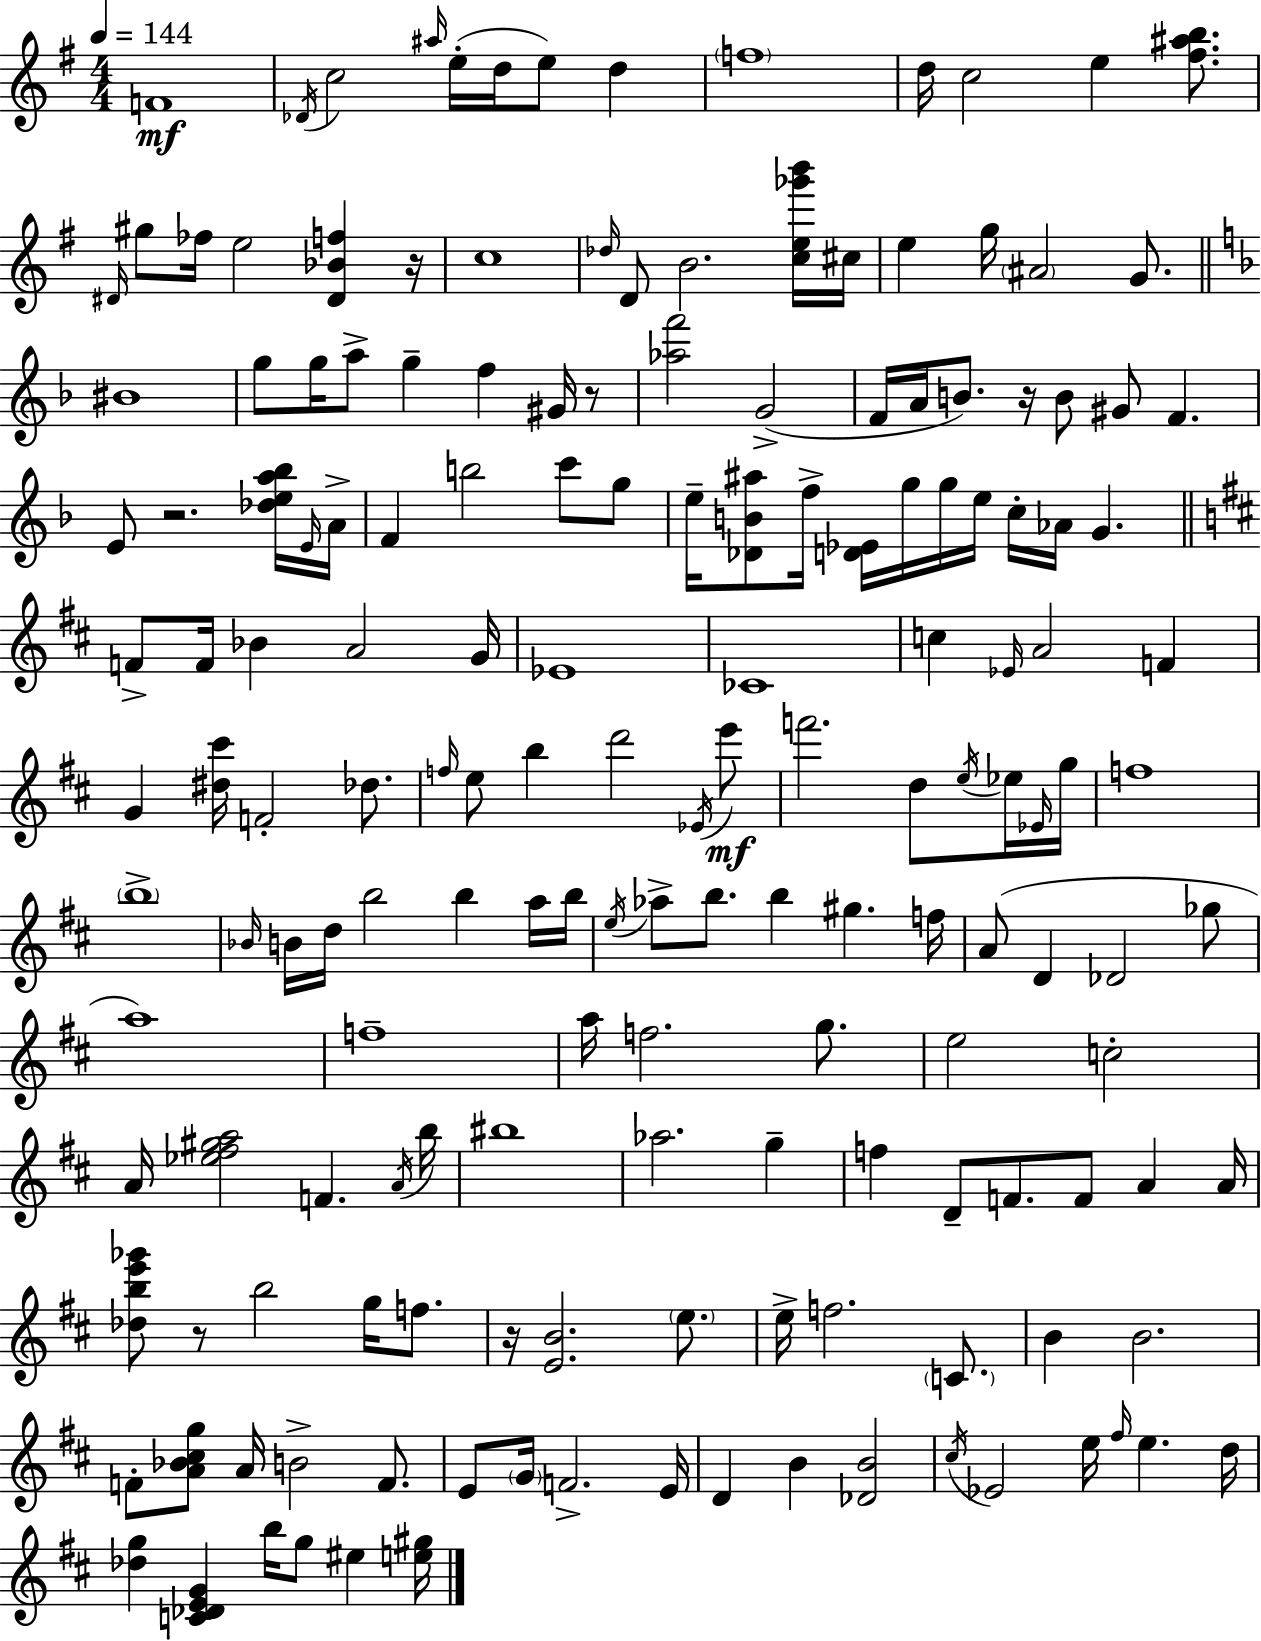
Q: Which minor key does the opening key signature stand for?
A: E minor